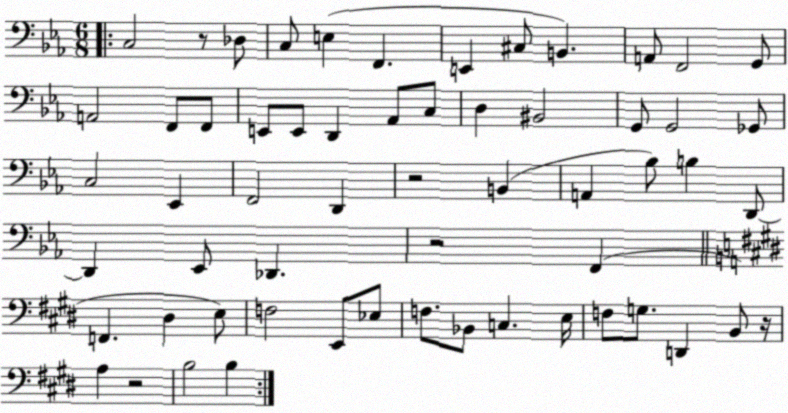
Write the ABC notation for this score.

X:1
T:
M:6/8
L:1/8
K:Eb clef=bass
|: C,4 z _D, | C, (=E,2 F,,3 | =E,,2 ^C, =B,,3) | =A,, F,,4 G,, |
=A,,4 F,, F,, | =E,, =E,, D,,2 A,, C, | D,2 ^B,,4 | G,, G,,4 _G,, |
C,4 E,,2 | F,,4 D,,2 | z4 (=B,,2 | =A,,2 B,) =B,2 D,,- |
D,,2 E,, _D,,3 | z4 (F,,2 ||
K:E clef=bass
=F,,3 D,2 E,) | =F,4 E,, _E, | =F,3/2 _B,, =C,3 E,/2 | =F, =G,3/2 =D,,2 B,, z/2 |
A,2 z4 | B,4 B,2 :|